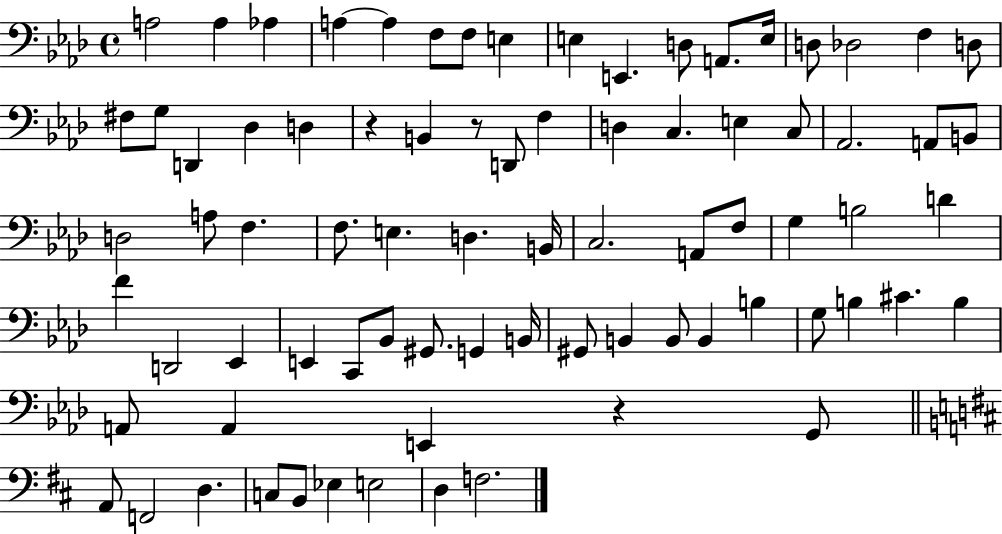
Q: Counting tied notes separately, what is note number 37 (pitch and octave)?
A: E3